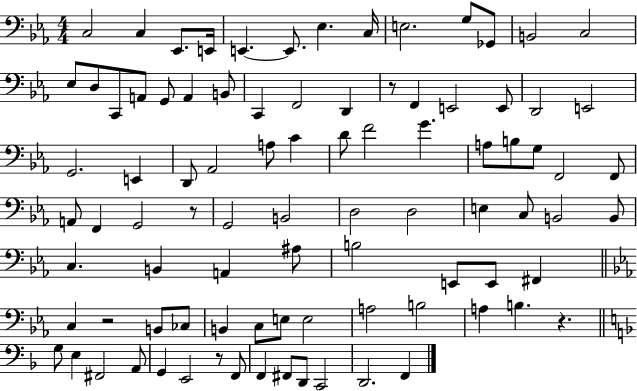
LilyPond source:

{
  \clef bass
  \numericTimeSignature
  \time 4/4
  \key ees \major
  c2 c4 ees,8. e,16 | e,4.~ e,8. ees4. c16 | e2. g8 ges,8 | b,2 c2 | \break ees8 d8 c,8 a,8 g,8 a,4 b,8 | c,4 f,2 d,4 | r8 f,4 e,2 e,8 | d,2 e,2 | \break g,2. e,4 | d,8 aes,2 a8 c'4 | d'8 f'2 g'4. | a8 b8 g8 f,2 f,8 | \break a,8 f,4 g,2 r8 | g,2 b,2 | d2 d2 | e4 c8 b,2 b,8 | \break c4. b,4 a,4 ais8 | b2 e,8 e,8 fis,4 | \bar "||" \break \key c \minor c4 r2 b,8 ces8 | b,4 c8 e8 e2 | a2 b2 | a4 b4. r4. | \break \bar "||" \break \key f \major g8 e4 fis,2 a,8 | g,4 e,2 r8 f,8 | f,4 fis,8 d,8 c,2 | d,2. f,4 | \break \bar "|."
}